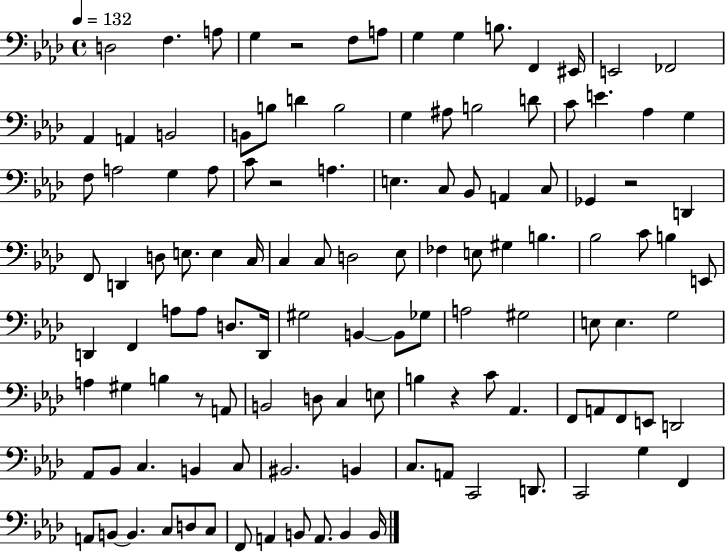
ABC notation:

X:1
T:
M:C
L:1/8
Q:1/4=132
K:Ab clef=bass
=D,4 F,3 =A, | G,2 z4 F, =A, | G,2 G,2 =B,3/2 F,,2 ^E,,/2 | =E,,4 _F,,4 |
A,,2 =A,,2 =B,,4 | =B,, =B, =D2 =B,4 | G,2 ^A, =B,4 =D | C =E3 A,2 G,2 |
F, =A,4 G,2 =A, | C z4 =A,3 | =E,3 C, B,, =A,,2 C, | _G,,2 z4 =D,,2 |
F,, =D,,2 =D, =E,3/2 =E,2 C,/2 | C,2 C, =D,4 E, | _F,2 =E, ^G,2 =B,3 | B,4 C =B,2 =E,, |
=D,,2 F,,2 =A, =A, =D,3/2 =D,,/2 | ^G,4 =B,,2- =B,, _G, | =A,4 ^G,4 | =E, =E,3 G,4 |
=A,2 ^G,2 =B,2 z =A,, | =B,,4 =D, C,2 =E, | =B,2 z2 C A,,3 | F,, =A,, F,, =E,, =D,,4 |
A,, B,, C,3 =B,,2 C, | ^B,,6 =B,,2 | C,3/2 =A,, C,,4 =D,,3/2 | C,,4 G,2 F,,2 |
=A,, =B,,- =B,,3 C, =D, C, | F,, =A,,2 =B,, =A,,3/2 =B,,2 =B,,/2 |]